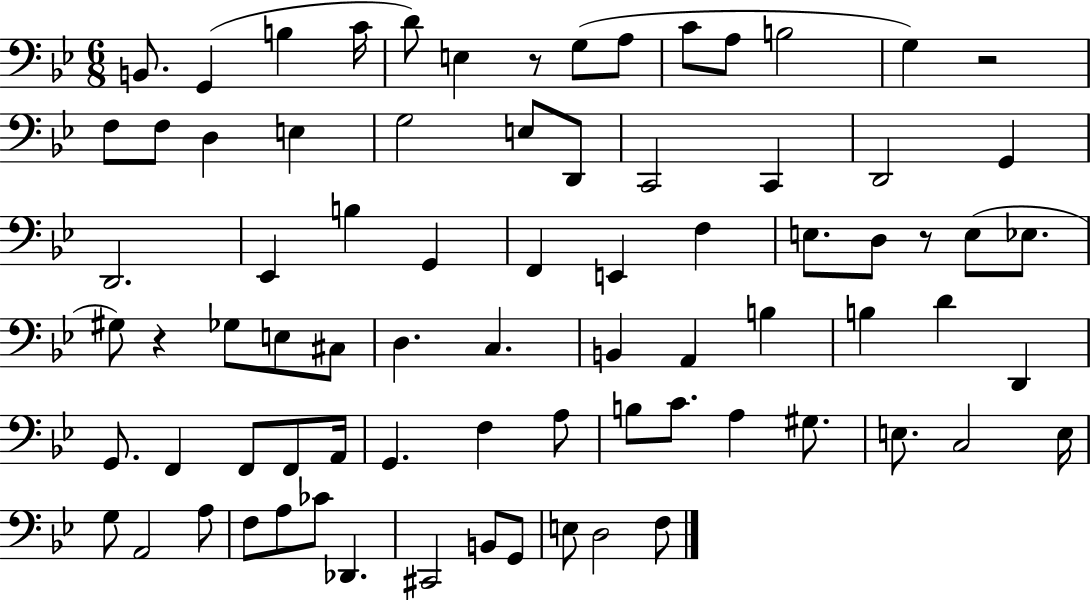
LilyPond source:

{
  \clef bass
  \numericTimeSignature
  \time 6/8
  \key bes \major
  b,8. g,4( b4 c'16 | d'8) e4 r8 g8( a8 | c'8 a8 b2 | g4) r2 | \break f8 f8 d4 e4 | g2 e8 d,8 | c,2 c,4 | d,2 g,4 | \break d,2. | ees,4 b4 g,4 | f,4 e,4 f4 | e8. d8 r8 e8( ees8. | \break gis8) r4 ges8 e8 cis8 | d4. c4. | b,4 a,4 b4 | b4 d'4 d,4 | \break g,8. f,4 f,8 f,8 a,16 | g,4. f4 a8 | b8 c'8. a4 gis8. | e8. c2 e16 | \break g8 a,2 a8 | f8 a8 ces'8 des,4. | cis,2 b,8 g,8 | e8 d2 f8 | \break \bar "|."
}